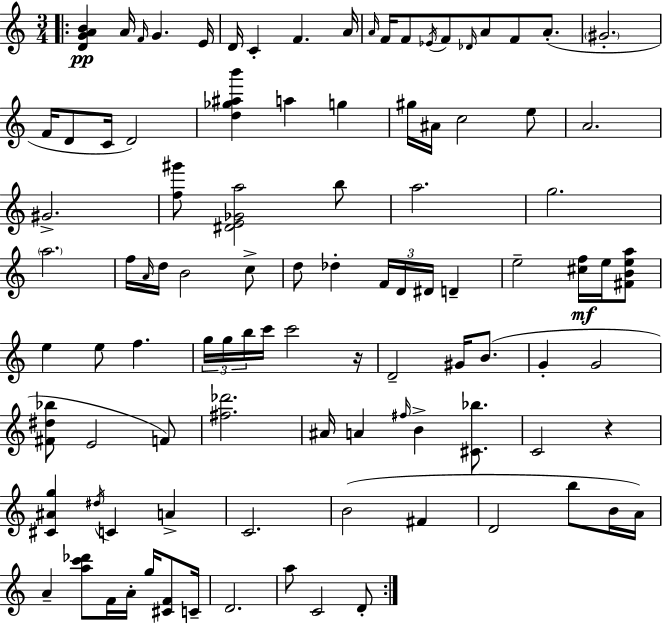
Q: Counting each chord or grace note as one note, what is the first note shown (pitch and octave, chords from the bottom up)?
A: [D4,G4,A4,B4]